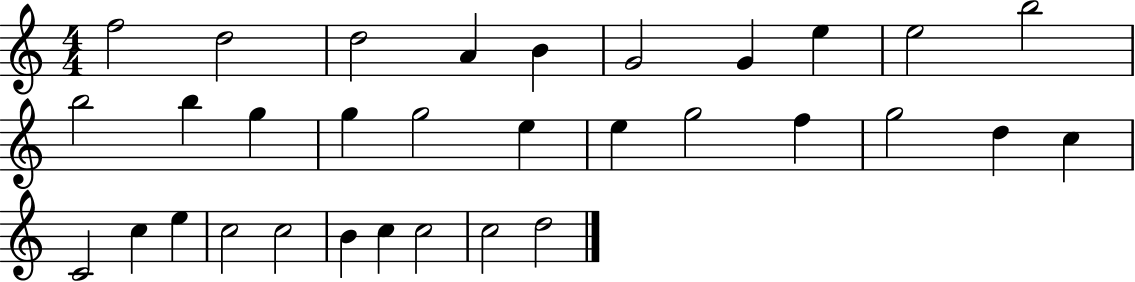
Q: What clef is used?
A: treble